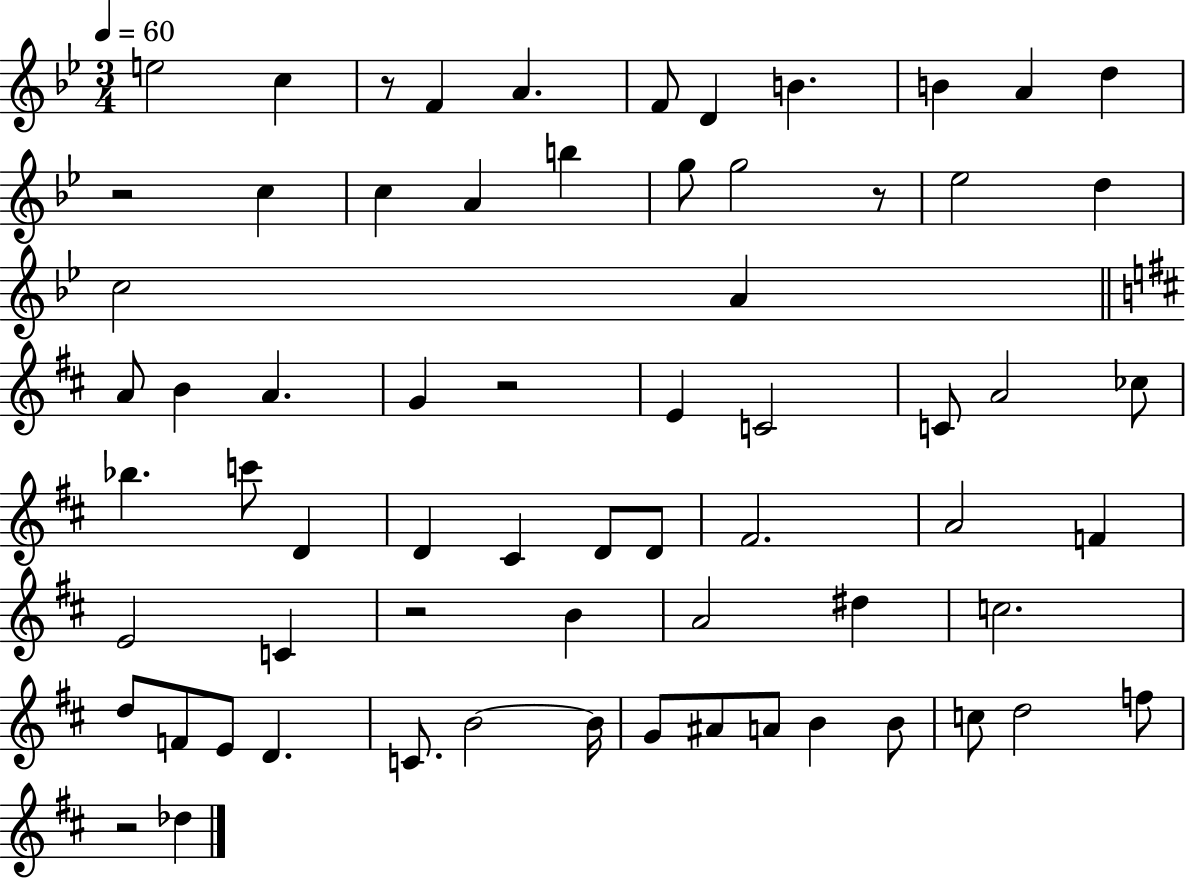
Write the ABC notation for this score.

X:1
T:
M:3/4
L:1/8
Q:1/4=60
K:Bb
=e4 c2 | z F2 A3 | F D2 =B3 | =B2 A2 d2 |
z4 c2 | c2 A2 =b2 | g g4 z | e4 d2 |
c4 A2 ||
K:Bm
A B2 A3 | G2 z4 | E2 =C4 | =C A4 _c |
_b3 =c' D2 | D2 C2 D D | F6 | A4 =F2 |
E4 =C2 | z4 B2 | A4 ^d2 | =c6 |
d =F E D3 | =C3/2 B4- B/2 | G ^A =A B2 B | =c d4 =f |
z4 _d2 |]